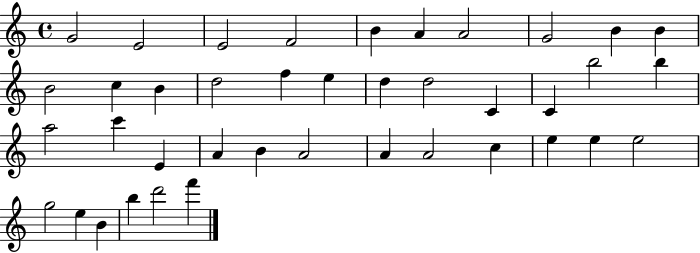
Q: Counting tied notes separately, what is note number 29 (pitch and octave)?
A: A4